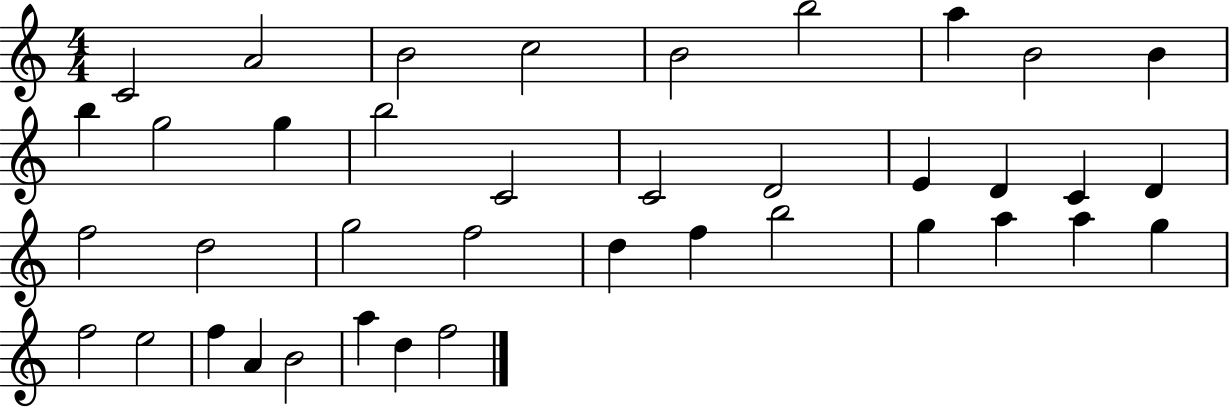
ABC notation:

X:1
T:
M:4/4
L:1/8
K:C
C4 A4 | B4 c4 | B4 b4 | a2 B4 B2 |
b2 g4 g2 | b4 C4 | C4 D4 | E2 D2 C2 D2 |
f4 d4 | g4 f4 | d2 f2 b4 | g2 a2 a2 g2 |
f4 e4 | f2 A2 B4 | a2 d2 f4 |]